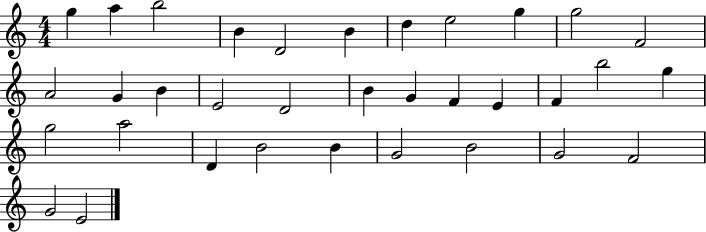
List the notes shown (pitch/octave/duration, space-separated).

G5/q A5/q B5/h B4/q D4/h B4/q D5/q E5/h G5/q G5/h F4/h A4/h G4/q B4/q E4/h D4/h B4/q G4/q F4/q E4/q F4/q B5/h G5/q G5/h A5/h D4/q B4/h B4/q G4/h B4/h G4/h F4/h G4/h E4/h